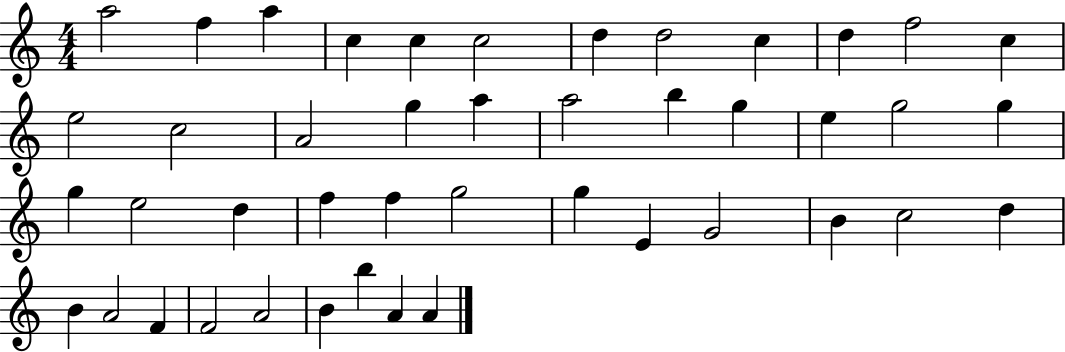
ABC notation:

X:1
T:
M:4/4
L:1/8
K:C
a4 f2 a2 | c2 c2 c4 | d2 d4 c2 | d2 f4 c2 |
e4 c4 | A4 g2 a2 | a4 b2 g2 | e2 g4 g2 |
g2 e4 d2 | f2 f2 g4 | g2 E2 G4 | B2 c4 d2 |
B2 A4 F2 | F4 A4 | B2 b2 A2 A2 |]